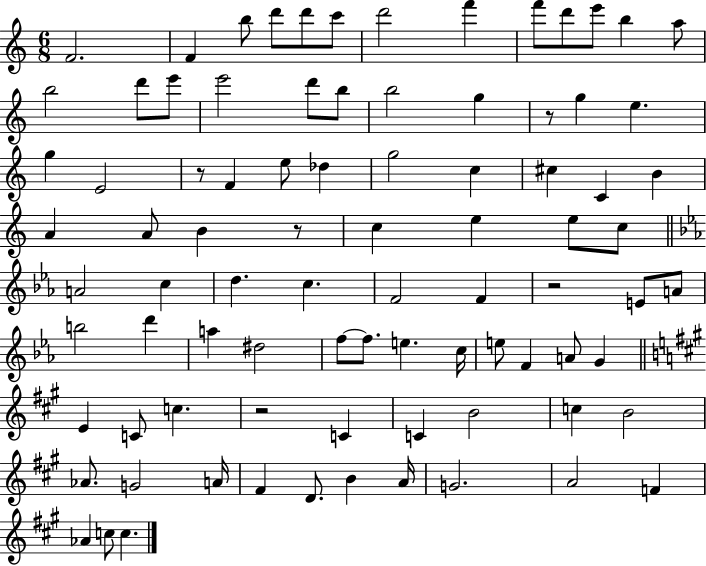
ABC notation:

X:1
T:
M:6/8
L:1/8
K:C
F6 | F2 b d' d' c' | d'4 f'2 | f' d' e' b2 a |
b4 d' e' | e'4 d' b | b4 g2 | z g2 e3 |
g2 E4 | z F2 e _d2 | g4 c2 | ^c2 =C2 B2 |
A2 A B2 z | c2 e2 e c ||
K:Eb
=A4 c2 | d3 c3 | F4 F2 | z4 =E =A |
=b4 d'2 | =a2 ^d4 | f- f3/2 =e3 c/2 | =e F2 =A G2 ||
K:A
E2 =C =c3 | z4 =C2 | =C2 B4 | =c2 B4 |
_A3/2 =G4 =A/2 | F2 D3/2 B2 A/2 | =G6 | A4 =F2 |
_A2 =c =c3 |]